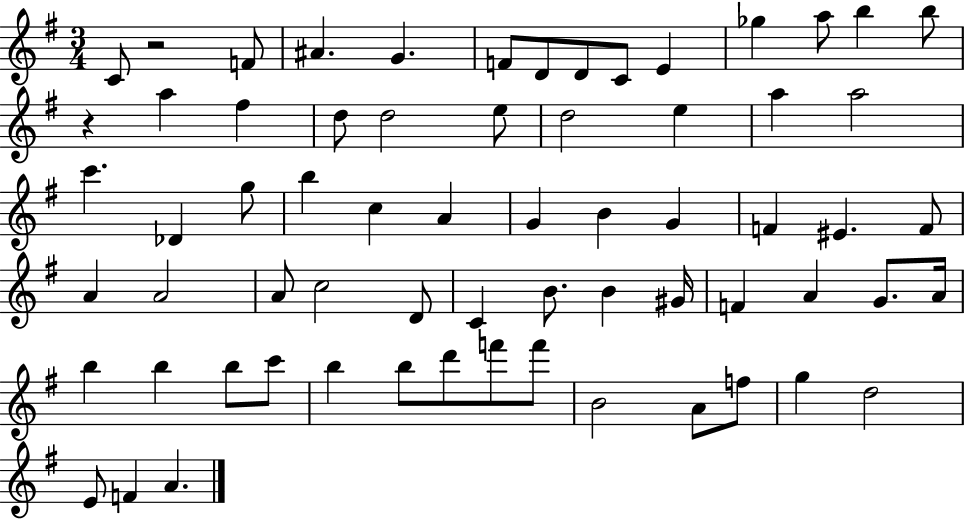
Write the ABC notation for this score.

X:1
T:
M:3/4
L:1/8
K:G
C z4 =F | ^A3 G3 | =F D D C E2 | _g2 a b2 b |
z2 a2 f2 | d d4 e | d4 e2 | a2 a4 |
c'3 _D2 g | b2 c2 A2 | G2 B2 G2 | =F2 ^E3 =F |
A2 A4 | A c4 D | C2 B3/2 B2 ^G/2 | =F2 A2 G3/2 A/2 |
b2 b2 b c' | b2 b d' =f' =f' | B4 A =f | g2 d4 |
E =F2 A3 |]